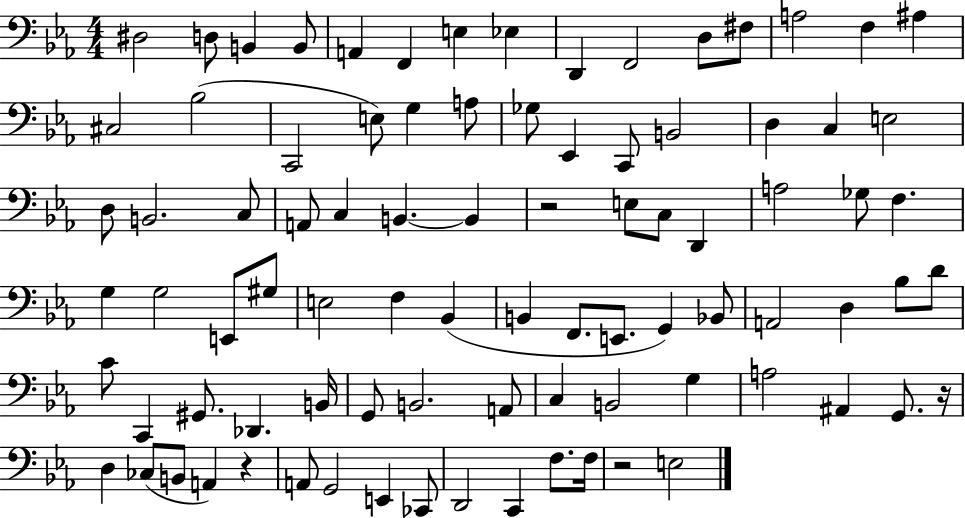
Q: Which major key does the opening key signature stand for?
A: Eb major